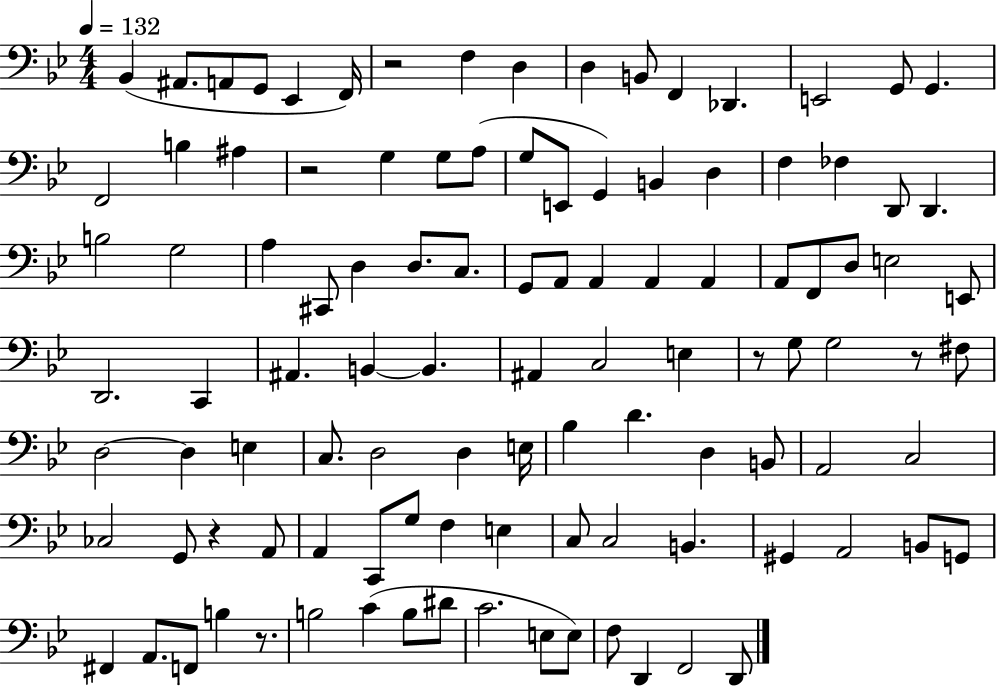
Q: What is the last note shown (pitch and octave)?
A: D2